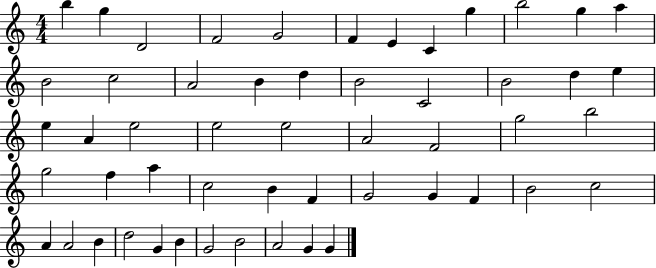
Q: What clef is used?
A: treble